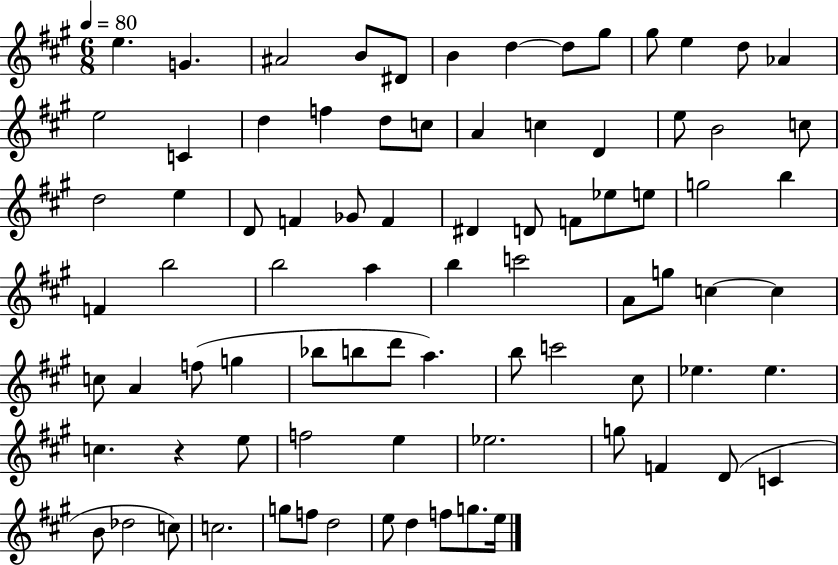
{
  \clef treble
  \numericTimeSignature
  \time 6/8
  \key a \major
  \tempo 4 = 80
  e''4. g'4. | ais'2 b'8 dis'8 | b'4 d''4~ d''8 gis''8 | gis''8 e''4 d''8 aes'4 | \break e''2 c'4 | d''4 f''4 d''8 c''8 | a'4 c''4 d'4 | e''8 b'2 c''8 | \break d''2 e''4 | d'8 f'4 ges'8 f'4 | dis'4 d'8 f'8 ees''8 e''8 | g''2 b''4 | \break f'4 b''2 | b''2 a''4 | b''4 c'''2 | a'8 g''8 c''4~ c''4 | \break c''8 a'4 f''8( g''4 | bes''8 b''8 d'''8 a''4.) | b''8 c'''2 cis''8 | ees''4. ees''4. | \break c''4. r4 e''8 | f''2 e''4 | ees''2. | g''8 f'4 d'8( c'4 | \break b'8 des''2 c''8) | c''2. | g''8 f''8 d''2 | e''8 d''4 f''8 g''8. e''16 | \break \bar "|."
}